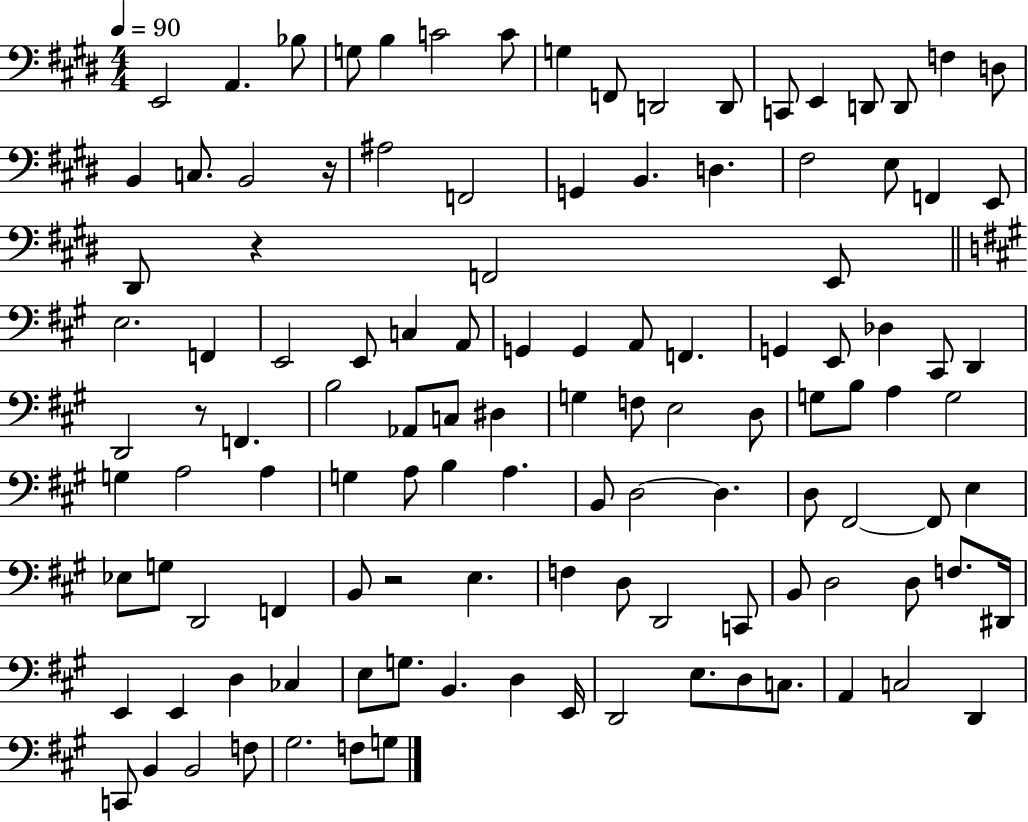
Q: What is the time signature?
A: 4/4